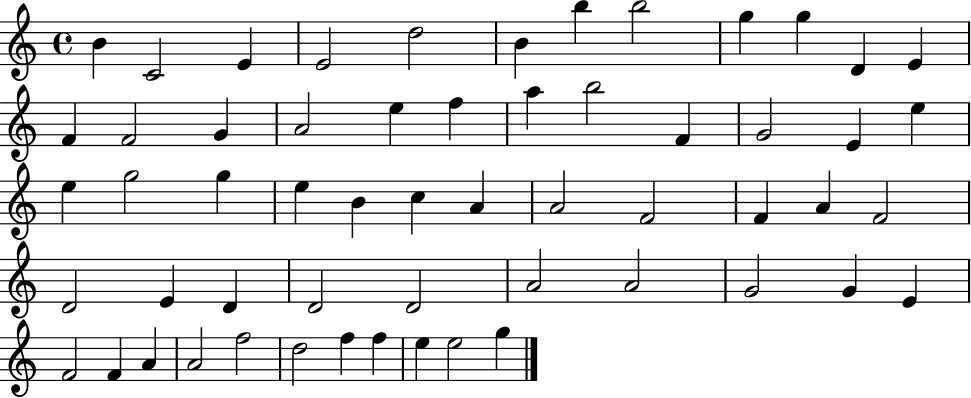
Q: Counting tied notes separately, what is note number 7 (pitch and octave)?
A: B5